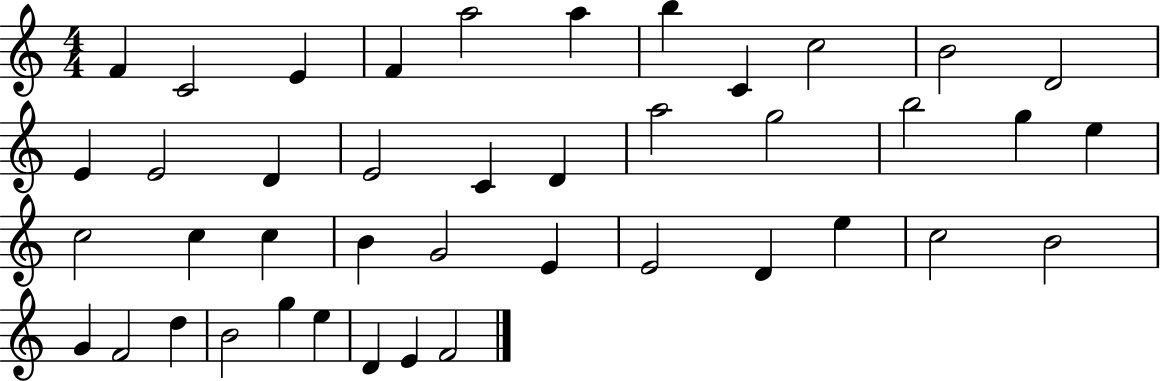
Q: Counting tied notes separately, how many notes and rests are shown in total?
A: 42